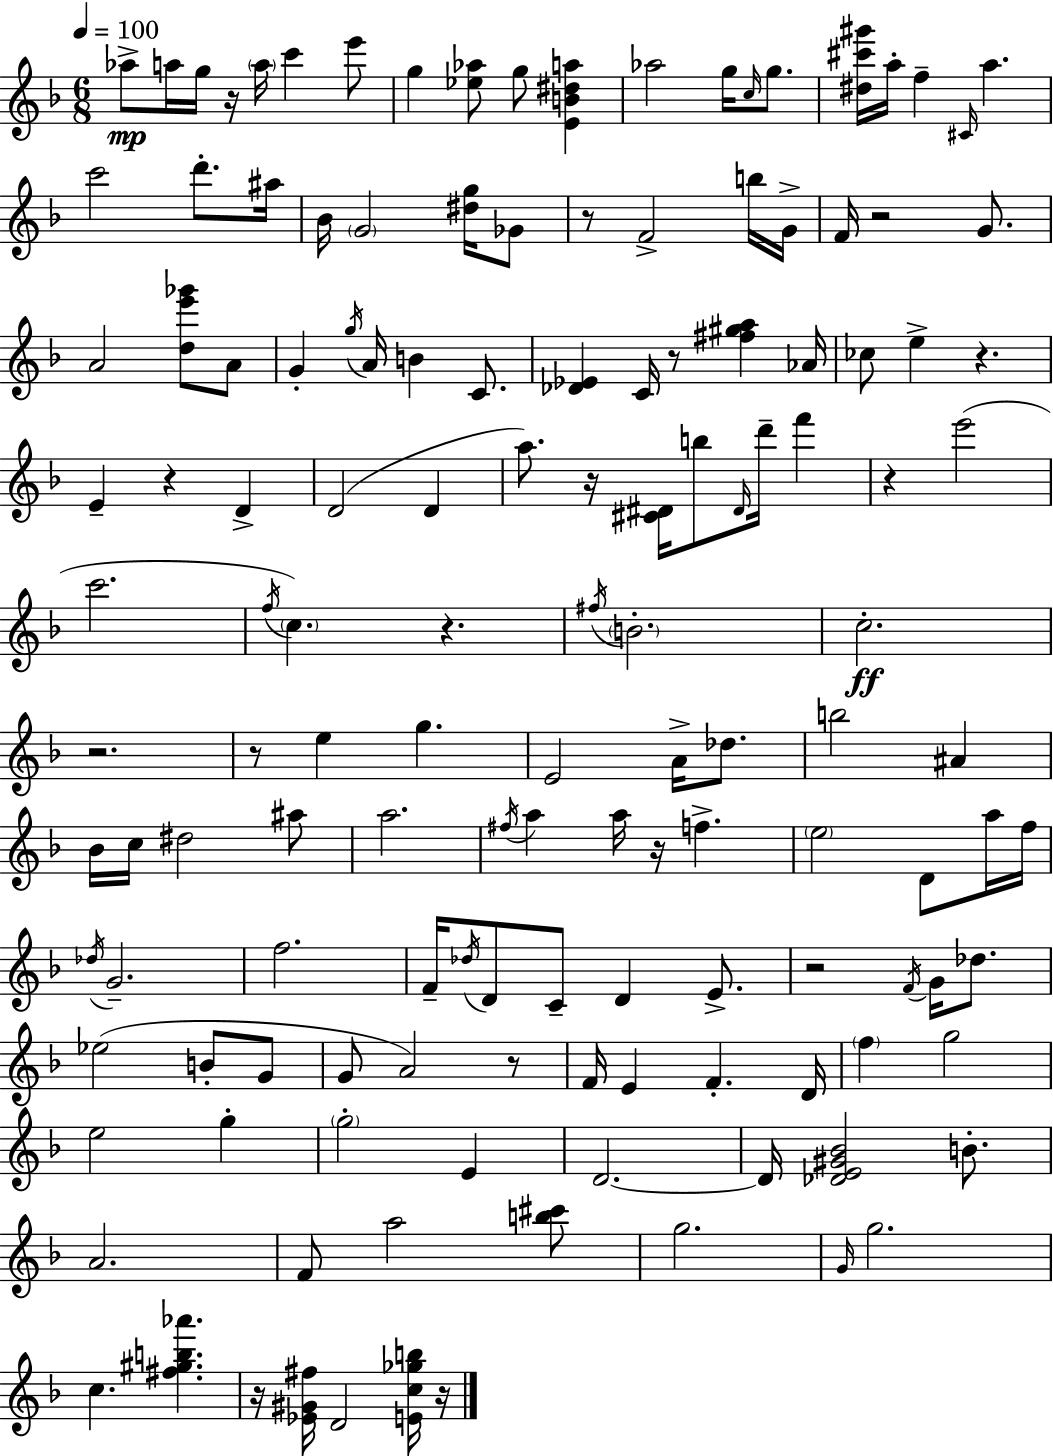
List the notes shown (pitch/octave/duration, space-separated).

Ab5/e A5/s G5/s R/s A5/s C6/q E6/e G5/q [Eb5,Ab5]/e G5/e [E4,B4,D#5,A5]/q Ab5/h G5/s {C5/s} G5/e. [D#5,C#6,G#6]/s A5/s F5/q {C#4/s} A5/q. C6/h D6/e. A#5/s Bb4/s G4/h [D#5,G5]/s Gb4/e R/e F4/h B5/s G4/s F4/s R/h G4/e. A4/h [D5,E6,Gb6]/e A4/e G4/q {G5/s} A4/s B4/q C4/e. [Db4,Eb4]/q C4/s R/e [F#5,G#5,A5]/q Ab4/s Cb5/e E5/q R/q. E4/q R/q D4/q D4/h D4/q A5/e. R/s [C#4,D#4]/s B5/e {D#4/s} D6/s F6/q R/q E6/h C6/h. {F5/s} C5/q. R/q. {F#5/s} B4/h. C5/h. R/h. R/e E5/q G5/q. E4/h A4/s Db5/e. B5/h A#4/q Bb4/s C5/s D#5/h A#5/e A5/h. {F#5/s} A5/q A5/s R/s F5/q. E5/h D4/e A5/s F5/s {Db5/s} G4/h. F5/h. F4/s {Db5/s} D4/e C4/e D4/q E4/e. R/h {F4/s} G4/s Db5/e. Eb5/h B4/e G4/e G4/e A4/h R/e F4/s E4/q F4/q. D4/s F5/q G5/h E5/h G5/q G5/h E4/q D4/h. D4/s [Db4,E4,G#4,Bb4]/h B4/e. A4/h. F4/e A5/h [B5,C#6]/e G5/h. {G4/s} G5/h. C5/q. [F#5,G#5,B5,Ab6]/q. R/s [Eb4,G#4,F#5]/s D4/h [E4,C5,Gb5,B5]/s R/s